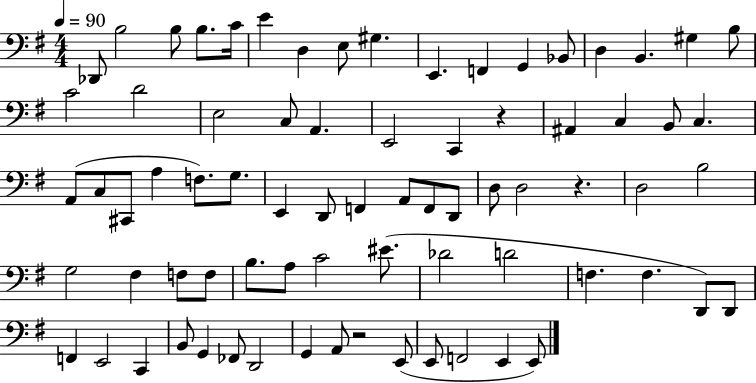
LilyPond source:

{
  \clef bass
  \numericTimeSignature
  \time 4/4
  \key g \major
  \tempo 4 = 90
  des,8 b2 b8 b8. c'16 | e'4 d4 e8 gis4. | e,4. f,4 g,4 bes,8 | d4 b,4. gis4 b8 | \break c'2 d'2 | e2 c8 a,4. | e,2 c,4 r4 | ais,4 c4 b,8 c4. | \break a,8( c8 cis,8 a4 f8.) g8. | e,4 d,8 f,4 a,8 f,8 d,8 | d8 d2 r4. | d2 b2 | \break g2 fis4 f8 f8 | b8. a8 c'2 eis'8.( | des'2 d'2 | f4. f4. d,8) d,8 | \break f,4 e,2 c,4 | b,8 g,4 fes,8 d,2 | g,4 a,8 r2 e,8( | e,8 f,2 e,4 e,8) | \break \bar "|."
}